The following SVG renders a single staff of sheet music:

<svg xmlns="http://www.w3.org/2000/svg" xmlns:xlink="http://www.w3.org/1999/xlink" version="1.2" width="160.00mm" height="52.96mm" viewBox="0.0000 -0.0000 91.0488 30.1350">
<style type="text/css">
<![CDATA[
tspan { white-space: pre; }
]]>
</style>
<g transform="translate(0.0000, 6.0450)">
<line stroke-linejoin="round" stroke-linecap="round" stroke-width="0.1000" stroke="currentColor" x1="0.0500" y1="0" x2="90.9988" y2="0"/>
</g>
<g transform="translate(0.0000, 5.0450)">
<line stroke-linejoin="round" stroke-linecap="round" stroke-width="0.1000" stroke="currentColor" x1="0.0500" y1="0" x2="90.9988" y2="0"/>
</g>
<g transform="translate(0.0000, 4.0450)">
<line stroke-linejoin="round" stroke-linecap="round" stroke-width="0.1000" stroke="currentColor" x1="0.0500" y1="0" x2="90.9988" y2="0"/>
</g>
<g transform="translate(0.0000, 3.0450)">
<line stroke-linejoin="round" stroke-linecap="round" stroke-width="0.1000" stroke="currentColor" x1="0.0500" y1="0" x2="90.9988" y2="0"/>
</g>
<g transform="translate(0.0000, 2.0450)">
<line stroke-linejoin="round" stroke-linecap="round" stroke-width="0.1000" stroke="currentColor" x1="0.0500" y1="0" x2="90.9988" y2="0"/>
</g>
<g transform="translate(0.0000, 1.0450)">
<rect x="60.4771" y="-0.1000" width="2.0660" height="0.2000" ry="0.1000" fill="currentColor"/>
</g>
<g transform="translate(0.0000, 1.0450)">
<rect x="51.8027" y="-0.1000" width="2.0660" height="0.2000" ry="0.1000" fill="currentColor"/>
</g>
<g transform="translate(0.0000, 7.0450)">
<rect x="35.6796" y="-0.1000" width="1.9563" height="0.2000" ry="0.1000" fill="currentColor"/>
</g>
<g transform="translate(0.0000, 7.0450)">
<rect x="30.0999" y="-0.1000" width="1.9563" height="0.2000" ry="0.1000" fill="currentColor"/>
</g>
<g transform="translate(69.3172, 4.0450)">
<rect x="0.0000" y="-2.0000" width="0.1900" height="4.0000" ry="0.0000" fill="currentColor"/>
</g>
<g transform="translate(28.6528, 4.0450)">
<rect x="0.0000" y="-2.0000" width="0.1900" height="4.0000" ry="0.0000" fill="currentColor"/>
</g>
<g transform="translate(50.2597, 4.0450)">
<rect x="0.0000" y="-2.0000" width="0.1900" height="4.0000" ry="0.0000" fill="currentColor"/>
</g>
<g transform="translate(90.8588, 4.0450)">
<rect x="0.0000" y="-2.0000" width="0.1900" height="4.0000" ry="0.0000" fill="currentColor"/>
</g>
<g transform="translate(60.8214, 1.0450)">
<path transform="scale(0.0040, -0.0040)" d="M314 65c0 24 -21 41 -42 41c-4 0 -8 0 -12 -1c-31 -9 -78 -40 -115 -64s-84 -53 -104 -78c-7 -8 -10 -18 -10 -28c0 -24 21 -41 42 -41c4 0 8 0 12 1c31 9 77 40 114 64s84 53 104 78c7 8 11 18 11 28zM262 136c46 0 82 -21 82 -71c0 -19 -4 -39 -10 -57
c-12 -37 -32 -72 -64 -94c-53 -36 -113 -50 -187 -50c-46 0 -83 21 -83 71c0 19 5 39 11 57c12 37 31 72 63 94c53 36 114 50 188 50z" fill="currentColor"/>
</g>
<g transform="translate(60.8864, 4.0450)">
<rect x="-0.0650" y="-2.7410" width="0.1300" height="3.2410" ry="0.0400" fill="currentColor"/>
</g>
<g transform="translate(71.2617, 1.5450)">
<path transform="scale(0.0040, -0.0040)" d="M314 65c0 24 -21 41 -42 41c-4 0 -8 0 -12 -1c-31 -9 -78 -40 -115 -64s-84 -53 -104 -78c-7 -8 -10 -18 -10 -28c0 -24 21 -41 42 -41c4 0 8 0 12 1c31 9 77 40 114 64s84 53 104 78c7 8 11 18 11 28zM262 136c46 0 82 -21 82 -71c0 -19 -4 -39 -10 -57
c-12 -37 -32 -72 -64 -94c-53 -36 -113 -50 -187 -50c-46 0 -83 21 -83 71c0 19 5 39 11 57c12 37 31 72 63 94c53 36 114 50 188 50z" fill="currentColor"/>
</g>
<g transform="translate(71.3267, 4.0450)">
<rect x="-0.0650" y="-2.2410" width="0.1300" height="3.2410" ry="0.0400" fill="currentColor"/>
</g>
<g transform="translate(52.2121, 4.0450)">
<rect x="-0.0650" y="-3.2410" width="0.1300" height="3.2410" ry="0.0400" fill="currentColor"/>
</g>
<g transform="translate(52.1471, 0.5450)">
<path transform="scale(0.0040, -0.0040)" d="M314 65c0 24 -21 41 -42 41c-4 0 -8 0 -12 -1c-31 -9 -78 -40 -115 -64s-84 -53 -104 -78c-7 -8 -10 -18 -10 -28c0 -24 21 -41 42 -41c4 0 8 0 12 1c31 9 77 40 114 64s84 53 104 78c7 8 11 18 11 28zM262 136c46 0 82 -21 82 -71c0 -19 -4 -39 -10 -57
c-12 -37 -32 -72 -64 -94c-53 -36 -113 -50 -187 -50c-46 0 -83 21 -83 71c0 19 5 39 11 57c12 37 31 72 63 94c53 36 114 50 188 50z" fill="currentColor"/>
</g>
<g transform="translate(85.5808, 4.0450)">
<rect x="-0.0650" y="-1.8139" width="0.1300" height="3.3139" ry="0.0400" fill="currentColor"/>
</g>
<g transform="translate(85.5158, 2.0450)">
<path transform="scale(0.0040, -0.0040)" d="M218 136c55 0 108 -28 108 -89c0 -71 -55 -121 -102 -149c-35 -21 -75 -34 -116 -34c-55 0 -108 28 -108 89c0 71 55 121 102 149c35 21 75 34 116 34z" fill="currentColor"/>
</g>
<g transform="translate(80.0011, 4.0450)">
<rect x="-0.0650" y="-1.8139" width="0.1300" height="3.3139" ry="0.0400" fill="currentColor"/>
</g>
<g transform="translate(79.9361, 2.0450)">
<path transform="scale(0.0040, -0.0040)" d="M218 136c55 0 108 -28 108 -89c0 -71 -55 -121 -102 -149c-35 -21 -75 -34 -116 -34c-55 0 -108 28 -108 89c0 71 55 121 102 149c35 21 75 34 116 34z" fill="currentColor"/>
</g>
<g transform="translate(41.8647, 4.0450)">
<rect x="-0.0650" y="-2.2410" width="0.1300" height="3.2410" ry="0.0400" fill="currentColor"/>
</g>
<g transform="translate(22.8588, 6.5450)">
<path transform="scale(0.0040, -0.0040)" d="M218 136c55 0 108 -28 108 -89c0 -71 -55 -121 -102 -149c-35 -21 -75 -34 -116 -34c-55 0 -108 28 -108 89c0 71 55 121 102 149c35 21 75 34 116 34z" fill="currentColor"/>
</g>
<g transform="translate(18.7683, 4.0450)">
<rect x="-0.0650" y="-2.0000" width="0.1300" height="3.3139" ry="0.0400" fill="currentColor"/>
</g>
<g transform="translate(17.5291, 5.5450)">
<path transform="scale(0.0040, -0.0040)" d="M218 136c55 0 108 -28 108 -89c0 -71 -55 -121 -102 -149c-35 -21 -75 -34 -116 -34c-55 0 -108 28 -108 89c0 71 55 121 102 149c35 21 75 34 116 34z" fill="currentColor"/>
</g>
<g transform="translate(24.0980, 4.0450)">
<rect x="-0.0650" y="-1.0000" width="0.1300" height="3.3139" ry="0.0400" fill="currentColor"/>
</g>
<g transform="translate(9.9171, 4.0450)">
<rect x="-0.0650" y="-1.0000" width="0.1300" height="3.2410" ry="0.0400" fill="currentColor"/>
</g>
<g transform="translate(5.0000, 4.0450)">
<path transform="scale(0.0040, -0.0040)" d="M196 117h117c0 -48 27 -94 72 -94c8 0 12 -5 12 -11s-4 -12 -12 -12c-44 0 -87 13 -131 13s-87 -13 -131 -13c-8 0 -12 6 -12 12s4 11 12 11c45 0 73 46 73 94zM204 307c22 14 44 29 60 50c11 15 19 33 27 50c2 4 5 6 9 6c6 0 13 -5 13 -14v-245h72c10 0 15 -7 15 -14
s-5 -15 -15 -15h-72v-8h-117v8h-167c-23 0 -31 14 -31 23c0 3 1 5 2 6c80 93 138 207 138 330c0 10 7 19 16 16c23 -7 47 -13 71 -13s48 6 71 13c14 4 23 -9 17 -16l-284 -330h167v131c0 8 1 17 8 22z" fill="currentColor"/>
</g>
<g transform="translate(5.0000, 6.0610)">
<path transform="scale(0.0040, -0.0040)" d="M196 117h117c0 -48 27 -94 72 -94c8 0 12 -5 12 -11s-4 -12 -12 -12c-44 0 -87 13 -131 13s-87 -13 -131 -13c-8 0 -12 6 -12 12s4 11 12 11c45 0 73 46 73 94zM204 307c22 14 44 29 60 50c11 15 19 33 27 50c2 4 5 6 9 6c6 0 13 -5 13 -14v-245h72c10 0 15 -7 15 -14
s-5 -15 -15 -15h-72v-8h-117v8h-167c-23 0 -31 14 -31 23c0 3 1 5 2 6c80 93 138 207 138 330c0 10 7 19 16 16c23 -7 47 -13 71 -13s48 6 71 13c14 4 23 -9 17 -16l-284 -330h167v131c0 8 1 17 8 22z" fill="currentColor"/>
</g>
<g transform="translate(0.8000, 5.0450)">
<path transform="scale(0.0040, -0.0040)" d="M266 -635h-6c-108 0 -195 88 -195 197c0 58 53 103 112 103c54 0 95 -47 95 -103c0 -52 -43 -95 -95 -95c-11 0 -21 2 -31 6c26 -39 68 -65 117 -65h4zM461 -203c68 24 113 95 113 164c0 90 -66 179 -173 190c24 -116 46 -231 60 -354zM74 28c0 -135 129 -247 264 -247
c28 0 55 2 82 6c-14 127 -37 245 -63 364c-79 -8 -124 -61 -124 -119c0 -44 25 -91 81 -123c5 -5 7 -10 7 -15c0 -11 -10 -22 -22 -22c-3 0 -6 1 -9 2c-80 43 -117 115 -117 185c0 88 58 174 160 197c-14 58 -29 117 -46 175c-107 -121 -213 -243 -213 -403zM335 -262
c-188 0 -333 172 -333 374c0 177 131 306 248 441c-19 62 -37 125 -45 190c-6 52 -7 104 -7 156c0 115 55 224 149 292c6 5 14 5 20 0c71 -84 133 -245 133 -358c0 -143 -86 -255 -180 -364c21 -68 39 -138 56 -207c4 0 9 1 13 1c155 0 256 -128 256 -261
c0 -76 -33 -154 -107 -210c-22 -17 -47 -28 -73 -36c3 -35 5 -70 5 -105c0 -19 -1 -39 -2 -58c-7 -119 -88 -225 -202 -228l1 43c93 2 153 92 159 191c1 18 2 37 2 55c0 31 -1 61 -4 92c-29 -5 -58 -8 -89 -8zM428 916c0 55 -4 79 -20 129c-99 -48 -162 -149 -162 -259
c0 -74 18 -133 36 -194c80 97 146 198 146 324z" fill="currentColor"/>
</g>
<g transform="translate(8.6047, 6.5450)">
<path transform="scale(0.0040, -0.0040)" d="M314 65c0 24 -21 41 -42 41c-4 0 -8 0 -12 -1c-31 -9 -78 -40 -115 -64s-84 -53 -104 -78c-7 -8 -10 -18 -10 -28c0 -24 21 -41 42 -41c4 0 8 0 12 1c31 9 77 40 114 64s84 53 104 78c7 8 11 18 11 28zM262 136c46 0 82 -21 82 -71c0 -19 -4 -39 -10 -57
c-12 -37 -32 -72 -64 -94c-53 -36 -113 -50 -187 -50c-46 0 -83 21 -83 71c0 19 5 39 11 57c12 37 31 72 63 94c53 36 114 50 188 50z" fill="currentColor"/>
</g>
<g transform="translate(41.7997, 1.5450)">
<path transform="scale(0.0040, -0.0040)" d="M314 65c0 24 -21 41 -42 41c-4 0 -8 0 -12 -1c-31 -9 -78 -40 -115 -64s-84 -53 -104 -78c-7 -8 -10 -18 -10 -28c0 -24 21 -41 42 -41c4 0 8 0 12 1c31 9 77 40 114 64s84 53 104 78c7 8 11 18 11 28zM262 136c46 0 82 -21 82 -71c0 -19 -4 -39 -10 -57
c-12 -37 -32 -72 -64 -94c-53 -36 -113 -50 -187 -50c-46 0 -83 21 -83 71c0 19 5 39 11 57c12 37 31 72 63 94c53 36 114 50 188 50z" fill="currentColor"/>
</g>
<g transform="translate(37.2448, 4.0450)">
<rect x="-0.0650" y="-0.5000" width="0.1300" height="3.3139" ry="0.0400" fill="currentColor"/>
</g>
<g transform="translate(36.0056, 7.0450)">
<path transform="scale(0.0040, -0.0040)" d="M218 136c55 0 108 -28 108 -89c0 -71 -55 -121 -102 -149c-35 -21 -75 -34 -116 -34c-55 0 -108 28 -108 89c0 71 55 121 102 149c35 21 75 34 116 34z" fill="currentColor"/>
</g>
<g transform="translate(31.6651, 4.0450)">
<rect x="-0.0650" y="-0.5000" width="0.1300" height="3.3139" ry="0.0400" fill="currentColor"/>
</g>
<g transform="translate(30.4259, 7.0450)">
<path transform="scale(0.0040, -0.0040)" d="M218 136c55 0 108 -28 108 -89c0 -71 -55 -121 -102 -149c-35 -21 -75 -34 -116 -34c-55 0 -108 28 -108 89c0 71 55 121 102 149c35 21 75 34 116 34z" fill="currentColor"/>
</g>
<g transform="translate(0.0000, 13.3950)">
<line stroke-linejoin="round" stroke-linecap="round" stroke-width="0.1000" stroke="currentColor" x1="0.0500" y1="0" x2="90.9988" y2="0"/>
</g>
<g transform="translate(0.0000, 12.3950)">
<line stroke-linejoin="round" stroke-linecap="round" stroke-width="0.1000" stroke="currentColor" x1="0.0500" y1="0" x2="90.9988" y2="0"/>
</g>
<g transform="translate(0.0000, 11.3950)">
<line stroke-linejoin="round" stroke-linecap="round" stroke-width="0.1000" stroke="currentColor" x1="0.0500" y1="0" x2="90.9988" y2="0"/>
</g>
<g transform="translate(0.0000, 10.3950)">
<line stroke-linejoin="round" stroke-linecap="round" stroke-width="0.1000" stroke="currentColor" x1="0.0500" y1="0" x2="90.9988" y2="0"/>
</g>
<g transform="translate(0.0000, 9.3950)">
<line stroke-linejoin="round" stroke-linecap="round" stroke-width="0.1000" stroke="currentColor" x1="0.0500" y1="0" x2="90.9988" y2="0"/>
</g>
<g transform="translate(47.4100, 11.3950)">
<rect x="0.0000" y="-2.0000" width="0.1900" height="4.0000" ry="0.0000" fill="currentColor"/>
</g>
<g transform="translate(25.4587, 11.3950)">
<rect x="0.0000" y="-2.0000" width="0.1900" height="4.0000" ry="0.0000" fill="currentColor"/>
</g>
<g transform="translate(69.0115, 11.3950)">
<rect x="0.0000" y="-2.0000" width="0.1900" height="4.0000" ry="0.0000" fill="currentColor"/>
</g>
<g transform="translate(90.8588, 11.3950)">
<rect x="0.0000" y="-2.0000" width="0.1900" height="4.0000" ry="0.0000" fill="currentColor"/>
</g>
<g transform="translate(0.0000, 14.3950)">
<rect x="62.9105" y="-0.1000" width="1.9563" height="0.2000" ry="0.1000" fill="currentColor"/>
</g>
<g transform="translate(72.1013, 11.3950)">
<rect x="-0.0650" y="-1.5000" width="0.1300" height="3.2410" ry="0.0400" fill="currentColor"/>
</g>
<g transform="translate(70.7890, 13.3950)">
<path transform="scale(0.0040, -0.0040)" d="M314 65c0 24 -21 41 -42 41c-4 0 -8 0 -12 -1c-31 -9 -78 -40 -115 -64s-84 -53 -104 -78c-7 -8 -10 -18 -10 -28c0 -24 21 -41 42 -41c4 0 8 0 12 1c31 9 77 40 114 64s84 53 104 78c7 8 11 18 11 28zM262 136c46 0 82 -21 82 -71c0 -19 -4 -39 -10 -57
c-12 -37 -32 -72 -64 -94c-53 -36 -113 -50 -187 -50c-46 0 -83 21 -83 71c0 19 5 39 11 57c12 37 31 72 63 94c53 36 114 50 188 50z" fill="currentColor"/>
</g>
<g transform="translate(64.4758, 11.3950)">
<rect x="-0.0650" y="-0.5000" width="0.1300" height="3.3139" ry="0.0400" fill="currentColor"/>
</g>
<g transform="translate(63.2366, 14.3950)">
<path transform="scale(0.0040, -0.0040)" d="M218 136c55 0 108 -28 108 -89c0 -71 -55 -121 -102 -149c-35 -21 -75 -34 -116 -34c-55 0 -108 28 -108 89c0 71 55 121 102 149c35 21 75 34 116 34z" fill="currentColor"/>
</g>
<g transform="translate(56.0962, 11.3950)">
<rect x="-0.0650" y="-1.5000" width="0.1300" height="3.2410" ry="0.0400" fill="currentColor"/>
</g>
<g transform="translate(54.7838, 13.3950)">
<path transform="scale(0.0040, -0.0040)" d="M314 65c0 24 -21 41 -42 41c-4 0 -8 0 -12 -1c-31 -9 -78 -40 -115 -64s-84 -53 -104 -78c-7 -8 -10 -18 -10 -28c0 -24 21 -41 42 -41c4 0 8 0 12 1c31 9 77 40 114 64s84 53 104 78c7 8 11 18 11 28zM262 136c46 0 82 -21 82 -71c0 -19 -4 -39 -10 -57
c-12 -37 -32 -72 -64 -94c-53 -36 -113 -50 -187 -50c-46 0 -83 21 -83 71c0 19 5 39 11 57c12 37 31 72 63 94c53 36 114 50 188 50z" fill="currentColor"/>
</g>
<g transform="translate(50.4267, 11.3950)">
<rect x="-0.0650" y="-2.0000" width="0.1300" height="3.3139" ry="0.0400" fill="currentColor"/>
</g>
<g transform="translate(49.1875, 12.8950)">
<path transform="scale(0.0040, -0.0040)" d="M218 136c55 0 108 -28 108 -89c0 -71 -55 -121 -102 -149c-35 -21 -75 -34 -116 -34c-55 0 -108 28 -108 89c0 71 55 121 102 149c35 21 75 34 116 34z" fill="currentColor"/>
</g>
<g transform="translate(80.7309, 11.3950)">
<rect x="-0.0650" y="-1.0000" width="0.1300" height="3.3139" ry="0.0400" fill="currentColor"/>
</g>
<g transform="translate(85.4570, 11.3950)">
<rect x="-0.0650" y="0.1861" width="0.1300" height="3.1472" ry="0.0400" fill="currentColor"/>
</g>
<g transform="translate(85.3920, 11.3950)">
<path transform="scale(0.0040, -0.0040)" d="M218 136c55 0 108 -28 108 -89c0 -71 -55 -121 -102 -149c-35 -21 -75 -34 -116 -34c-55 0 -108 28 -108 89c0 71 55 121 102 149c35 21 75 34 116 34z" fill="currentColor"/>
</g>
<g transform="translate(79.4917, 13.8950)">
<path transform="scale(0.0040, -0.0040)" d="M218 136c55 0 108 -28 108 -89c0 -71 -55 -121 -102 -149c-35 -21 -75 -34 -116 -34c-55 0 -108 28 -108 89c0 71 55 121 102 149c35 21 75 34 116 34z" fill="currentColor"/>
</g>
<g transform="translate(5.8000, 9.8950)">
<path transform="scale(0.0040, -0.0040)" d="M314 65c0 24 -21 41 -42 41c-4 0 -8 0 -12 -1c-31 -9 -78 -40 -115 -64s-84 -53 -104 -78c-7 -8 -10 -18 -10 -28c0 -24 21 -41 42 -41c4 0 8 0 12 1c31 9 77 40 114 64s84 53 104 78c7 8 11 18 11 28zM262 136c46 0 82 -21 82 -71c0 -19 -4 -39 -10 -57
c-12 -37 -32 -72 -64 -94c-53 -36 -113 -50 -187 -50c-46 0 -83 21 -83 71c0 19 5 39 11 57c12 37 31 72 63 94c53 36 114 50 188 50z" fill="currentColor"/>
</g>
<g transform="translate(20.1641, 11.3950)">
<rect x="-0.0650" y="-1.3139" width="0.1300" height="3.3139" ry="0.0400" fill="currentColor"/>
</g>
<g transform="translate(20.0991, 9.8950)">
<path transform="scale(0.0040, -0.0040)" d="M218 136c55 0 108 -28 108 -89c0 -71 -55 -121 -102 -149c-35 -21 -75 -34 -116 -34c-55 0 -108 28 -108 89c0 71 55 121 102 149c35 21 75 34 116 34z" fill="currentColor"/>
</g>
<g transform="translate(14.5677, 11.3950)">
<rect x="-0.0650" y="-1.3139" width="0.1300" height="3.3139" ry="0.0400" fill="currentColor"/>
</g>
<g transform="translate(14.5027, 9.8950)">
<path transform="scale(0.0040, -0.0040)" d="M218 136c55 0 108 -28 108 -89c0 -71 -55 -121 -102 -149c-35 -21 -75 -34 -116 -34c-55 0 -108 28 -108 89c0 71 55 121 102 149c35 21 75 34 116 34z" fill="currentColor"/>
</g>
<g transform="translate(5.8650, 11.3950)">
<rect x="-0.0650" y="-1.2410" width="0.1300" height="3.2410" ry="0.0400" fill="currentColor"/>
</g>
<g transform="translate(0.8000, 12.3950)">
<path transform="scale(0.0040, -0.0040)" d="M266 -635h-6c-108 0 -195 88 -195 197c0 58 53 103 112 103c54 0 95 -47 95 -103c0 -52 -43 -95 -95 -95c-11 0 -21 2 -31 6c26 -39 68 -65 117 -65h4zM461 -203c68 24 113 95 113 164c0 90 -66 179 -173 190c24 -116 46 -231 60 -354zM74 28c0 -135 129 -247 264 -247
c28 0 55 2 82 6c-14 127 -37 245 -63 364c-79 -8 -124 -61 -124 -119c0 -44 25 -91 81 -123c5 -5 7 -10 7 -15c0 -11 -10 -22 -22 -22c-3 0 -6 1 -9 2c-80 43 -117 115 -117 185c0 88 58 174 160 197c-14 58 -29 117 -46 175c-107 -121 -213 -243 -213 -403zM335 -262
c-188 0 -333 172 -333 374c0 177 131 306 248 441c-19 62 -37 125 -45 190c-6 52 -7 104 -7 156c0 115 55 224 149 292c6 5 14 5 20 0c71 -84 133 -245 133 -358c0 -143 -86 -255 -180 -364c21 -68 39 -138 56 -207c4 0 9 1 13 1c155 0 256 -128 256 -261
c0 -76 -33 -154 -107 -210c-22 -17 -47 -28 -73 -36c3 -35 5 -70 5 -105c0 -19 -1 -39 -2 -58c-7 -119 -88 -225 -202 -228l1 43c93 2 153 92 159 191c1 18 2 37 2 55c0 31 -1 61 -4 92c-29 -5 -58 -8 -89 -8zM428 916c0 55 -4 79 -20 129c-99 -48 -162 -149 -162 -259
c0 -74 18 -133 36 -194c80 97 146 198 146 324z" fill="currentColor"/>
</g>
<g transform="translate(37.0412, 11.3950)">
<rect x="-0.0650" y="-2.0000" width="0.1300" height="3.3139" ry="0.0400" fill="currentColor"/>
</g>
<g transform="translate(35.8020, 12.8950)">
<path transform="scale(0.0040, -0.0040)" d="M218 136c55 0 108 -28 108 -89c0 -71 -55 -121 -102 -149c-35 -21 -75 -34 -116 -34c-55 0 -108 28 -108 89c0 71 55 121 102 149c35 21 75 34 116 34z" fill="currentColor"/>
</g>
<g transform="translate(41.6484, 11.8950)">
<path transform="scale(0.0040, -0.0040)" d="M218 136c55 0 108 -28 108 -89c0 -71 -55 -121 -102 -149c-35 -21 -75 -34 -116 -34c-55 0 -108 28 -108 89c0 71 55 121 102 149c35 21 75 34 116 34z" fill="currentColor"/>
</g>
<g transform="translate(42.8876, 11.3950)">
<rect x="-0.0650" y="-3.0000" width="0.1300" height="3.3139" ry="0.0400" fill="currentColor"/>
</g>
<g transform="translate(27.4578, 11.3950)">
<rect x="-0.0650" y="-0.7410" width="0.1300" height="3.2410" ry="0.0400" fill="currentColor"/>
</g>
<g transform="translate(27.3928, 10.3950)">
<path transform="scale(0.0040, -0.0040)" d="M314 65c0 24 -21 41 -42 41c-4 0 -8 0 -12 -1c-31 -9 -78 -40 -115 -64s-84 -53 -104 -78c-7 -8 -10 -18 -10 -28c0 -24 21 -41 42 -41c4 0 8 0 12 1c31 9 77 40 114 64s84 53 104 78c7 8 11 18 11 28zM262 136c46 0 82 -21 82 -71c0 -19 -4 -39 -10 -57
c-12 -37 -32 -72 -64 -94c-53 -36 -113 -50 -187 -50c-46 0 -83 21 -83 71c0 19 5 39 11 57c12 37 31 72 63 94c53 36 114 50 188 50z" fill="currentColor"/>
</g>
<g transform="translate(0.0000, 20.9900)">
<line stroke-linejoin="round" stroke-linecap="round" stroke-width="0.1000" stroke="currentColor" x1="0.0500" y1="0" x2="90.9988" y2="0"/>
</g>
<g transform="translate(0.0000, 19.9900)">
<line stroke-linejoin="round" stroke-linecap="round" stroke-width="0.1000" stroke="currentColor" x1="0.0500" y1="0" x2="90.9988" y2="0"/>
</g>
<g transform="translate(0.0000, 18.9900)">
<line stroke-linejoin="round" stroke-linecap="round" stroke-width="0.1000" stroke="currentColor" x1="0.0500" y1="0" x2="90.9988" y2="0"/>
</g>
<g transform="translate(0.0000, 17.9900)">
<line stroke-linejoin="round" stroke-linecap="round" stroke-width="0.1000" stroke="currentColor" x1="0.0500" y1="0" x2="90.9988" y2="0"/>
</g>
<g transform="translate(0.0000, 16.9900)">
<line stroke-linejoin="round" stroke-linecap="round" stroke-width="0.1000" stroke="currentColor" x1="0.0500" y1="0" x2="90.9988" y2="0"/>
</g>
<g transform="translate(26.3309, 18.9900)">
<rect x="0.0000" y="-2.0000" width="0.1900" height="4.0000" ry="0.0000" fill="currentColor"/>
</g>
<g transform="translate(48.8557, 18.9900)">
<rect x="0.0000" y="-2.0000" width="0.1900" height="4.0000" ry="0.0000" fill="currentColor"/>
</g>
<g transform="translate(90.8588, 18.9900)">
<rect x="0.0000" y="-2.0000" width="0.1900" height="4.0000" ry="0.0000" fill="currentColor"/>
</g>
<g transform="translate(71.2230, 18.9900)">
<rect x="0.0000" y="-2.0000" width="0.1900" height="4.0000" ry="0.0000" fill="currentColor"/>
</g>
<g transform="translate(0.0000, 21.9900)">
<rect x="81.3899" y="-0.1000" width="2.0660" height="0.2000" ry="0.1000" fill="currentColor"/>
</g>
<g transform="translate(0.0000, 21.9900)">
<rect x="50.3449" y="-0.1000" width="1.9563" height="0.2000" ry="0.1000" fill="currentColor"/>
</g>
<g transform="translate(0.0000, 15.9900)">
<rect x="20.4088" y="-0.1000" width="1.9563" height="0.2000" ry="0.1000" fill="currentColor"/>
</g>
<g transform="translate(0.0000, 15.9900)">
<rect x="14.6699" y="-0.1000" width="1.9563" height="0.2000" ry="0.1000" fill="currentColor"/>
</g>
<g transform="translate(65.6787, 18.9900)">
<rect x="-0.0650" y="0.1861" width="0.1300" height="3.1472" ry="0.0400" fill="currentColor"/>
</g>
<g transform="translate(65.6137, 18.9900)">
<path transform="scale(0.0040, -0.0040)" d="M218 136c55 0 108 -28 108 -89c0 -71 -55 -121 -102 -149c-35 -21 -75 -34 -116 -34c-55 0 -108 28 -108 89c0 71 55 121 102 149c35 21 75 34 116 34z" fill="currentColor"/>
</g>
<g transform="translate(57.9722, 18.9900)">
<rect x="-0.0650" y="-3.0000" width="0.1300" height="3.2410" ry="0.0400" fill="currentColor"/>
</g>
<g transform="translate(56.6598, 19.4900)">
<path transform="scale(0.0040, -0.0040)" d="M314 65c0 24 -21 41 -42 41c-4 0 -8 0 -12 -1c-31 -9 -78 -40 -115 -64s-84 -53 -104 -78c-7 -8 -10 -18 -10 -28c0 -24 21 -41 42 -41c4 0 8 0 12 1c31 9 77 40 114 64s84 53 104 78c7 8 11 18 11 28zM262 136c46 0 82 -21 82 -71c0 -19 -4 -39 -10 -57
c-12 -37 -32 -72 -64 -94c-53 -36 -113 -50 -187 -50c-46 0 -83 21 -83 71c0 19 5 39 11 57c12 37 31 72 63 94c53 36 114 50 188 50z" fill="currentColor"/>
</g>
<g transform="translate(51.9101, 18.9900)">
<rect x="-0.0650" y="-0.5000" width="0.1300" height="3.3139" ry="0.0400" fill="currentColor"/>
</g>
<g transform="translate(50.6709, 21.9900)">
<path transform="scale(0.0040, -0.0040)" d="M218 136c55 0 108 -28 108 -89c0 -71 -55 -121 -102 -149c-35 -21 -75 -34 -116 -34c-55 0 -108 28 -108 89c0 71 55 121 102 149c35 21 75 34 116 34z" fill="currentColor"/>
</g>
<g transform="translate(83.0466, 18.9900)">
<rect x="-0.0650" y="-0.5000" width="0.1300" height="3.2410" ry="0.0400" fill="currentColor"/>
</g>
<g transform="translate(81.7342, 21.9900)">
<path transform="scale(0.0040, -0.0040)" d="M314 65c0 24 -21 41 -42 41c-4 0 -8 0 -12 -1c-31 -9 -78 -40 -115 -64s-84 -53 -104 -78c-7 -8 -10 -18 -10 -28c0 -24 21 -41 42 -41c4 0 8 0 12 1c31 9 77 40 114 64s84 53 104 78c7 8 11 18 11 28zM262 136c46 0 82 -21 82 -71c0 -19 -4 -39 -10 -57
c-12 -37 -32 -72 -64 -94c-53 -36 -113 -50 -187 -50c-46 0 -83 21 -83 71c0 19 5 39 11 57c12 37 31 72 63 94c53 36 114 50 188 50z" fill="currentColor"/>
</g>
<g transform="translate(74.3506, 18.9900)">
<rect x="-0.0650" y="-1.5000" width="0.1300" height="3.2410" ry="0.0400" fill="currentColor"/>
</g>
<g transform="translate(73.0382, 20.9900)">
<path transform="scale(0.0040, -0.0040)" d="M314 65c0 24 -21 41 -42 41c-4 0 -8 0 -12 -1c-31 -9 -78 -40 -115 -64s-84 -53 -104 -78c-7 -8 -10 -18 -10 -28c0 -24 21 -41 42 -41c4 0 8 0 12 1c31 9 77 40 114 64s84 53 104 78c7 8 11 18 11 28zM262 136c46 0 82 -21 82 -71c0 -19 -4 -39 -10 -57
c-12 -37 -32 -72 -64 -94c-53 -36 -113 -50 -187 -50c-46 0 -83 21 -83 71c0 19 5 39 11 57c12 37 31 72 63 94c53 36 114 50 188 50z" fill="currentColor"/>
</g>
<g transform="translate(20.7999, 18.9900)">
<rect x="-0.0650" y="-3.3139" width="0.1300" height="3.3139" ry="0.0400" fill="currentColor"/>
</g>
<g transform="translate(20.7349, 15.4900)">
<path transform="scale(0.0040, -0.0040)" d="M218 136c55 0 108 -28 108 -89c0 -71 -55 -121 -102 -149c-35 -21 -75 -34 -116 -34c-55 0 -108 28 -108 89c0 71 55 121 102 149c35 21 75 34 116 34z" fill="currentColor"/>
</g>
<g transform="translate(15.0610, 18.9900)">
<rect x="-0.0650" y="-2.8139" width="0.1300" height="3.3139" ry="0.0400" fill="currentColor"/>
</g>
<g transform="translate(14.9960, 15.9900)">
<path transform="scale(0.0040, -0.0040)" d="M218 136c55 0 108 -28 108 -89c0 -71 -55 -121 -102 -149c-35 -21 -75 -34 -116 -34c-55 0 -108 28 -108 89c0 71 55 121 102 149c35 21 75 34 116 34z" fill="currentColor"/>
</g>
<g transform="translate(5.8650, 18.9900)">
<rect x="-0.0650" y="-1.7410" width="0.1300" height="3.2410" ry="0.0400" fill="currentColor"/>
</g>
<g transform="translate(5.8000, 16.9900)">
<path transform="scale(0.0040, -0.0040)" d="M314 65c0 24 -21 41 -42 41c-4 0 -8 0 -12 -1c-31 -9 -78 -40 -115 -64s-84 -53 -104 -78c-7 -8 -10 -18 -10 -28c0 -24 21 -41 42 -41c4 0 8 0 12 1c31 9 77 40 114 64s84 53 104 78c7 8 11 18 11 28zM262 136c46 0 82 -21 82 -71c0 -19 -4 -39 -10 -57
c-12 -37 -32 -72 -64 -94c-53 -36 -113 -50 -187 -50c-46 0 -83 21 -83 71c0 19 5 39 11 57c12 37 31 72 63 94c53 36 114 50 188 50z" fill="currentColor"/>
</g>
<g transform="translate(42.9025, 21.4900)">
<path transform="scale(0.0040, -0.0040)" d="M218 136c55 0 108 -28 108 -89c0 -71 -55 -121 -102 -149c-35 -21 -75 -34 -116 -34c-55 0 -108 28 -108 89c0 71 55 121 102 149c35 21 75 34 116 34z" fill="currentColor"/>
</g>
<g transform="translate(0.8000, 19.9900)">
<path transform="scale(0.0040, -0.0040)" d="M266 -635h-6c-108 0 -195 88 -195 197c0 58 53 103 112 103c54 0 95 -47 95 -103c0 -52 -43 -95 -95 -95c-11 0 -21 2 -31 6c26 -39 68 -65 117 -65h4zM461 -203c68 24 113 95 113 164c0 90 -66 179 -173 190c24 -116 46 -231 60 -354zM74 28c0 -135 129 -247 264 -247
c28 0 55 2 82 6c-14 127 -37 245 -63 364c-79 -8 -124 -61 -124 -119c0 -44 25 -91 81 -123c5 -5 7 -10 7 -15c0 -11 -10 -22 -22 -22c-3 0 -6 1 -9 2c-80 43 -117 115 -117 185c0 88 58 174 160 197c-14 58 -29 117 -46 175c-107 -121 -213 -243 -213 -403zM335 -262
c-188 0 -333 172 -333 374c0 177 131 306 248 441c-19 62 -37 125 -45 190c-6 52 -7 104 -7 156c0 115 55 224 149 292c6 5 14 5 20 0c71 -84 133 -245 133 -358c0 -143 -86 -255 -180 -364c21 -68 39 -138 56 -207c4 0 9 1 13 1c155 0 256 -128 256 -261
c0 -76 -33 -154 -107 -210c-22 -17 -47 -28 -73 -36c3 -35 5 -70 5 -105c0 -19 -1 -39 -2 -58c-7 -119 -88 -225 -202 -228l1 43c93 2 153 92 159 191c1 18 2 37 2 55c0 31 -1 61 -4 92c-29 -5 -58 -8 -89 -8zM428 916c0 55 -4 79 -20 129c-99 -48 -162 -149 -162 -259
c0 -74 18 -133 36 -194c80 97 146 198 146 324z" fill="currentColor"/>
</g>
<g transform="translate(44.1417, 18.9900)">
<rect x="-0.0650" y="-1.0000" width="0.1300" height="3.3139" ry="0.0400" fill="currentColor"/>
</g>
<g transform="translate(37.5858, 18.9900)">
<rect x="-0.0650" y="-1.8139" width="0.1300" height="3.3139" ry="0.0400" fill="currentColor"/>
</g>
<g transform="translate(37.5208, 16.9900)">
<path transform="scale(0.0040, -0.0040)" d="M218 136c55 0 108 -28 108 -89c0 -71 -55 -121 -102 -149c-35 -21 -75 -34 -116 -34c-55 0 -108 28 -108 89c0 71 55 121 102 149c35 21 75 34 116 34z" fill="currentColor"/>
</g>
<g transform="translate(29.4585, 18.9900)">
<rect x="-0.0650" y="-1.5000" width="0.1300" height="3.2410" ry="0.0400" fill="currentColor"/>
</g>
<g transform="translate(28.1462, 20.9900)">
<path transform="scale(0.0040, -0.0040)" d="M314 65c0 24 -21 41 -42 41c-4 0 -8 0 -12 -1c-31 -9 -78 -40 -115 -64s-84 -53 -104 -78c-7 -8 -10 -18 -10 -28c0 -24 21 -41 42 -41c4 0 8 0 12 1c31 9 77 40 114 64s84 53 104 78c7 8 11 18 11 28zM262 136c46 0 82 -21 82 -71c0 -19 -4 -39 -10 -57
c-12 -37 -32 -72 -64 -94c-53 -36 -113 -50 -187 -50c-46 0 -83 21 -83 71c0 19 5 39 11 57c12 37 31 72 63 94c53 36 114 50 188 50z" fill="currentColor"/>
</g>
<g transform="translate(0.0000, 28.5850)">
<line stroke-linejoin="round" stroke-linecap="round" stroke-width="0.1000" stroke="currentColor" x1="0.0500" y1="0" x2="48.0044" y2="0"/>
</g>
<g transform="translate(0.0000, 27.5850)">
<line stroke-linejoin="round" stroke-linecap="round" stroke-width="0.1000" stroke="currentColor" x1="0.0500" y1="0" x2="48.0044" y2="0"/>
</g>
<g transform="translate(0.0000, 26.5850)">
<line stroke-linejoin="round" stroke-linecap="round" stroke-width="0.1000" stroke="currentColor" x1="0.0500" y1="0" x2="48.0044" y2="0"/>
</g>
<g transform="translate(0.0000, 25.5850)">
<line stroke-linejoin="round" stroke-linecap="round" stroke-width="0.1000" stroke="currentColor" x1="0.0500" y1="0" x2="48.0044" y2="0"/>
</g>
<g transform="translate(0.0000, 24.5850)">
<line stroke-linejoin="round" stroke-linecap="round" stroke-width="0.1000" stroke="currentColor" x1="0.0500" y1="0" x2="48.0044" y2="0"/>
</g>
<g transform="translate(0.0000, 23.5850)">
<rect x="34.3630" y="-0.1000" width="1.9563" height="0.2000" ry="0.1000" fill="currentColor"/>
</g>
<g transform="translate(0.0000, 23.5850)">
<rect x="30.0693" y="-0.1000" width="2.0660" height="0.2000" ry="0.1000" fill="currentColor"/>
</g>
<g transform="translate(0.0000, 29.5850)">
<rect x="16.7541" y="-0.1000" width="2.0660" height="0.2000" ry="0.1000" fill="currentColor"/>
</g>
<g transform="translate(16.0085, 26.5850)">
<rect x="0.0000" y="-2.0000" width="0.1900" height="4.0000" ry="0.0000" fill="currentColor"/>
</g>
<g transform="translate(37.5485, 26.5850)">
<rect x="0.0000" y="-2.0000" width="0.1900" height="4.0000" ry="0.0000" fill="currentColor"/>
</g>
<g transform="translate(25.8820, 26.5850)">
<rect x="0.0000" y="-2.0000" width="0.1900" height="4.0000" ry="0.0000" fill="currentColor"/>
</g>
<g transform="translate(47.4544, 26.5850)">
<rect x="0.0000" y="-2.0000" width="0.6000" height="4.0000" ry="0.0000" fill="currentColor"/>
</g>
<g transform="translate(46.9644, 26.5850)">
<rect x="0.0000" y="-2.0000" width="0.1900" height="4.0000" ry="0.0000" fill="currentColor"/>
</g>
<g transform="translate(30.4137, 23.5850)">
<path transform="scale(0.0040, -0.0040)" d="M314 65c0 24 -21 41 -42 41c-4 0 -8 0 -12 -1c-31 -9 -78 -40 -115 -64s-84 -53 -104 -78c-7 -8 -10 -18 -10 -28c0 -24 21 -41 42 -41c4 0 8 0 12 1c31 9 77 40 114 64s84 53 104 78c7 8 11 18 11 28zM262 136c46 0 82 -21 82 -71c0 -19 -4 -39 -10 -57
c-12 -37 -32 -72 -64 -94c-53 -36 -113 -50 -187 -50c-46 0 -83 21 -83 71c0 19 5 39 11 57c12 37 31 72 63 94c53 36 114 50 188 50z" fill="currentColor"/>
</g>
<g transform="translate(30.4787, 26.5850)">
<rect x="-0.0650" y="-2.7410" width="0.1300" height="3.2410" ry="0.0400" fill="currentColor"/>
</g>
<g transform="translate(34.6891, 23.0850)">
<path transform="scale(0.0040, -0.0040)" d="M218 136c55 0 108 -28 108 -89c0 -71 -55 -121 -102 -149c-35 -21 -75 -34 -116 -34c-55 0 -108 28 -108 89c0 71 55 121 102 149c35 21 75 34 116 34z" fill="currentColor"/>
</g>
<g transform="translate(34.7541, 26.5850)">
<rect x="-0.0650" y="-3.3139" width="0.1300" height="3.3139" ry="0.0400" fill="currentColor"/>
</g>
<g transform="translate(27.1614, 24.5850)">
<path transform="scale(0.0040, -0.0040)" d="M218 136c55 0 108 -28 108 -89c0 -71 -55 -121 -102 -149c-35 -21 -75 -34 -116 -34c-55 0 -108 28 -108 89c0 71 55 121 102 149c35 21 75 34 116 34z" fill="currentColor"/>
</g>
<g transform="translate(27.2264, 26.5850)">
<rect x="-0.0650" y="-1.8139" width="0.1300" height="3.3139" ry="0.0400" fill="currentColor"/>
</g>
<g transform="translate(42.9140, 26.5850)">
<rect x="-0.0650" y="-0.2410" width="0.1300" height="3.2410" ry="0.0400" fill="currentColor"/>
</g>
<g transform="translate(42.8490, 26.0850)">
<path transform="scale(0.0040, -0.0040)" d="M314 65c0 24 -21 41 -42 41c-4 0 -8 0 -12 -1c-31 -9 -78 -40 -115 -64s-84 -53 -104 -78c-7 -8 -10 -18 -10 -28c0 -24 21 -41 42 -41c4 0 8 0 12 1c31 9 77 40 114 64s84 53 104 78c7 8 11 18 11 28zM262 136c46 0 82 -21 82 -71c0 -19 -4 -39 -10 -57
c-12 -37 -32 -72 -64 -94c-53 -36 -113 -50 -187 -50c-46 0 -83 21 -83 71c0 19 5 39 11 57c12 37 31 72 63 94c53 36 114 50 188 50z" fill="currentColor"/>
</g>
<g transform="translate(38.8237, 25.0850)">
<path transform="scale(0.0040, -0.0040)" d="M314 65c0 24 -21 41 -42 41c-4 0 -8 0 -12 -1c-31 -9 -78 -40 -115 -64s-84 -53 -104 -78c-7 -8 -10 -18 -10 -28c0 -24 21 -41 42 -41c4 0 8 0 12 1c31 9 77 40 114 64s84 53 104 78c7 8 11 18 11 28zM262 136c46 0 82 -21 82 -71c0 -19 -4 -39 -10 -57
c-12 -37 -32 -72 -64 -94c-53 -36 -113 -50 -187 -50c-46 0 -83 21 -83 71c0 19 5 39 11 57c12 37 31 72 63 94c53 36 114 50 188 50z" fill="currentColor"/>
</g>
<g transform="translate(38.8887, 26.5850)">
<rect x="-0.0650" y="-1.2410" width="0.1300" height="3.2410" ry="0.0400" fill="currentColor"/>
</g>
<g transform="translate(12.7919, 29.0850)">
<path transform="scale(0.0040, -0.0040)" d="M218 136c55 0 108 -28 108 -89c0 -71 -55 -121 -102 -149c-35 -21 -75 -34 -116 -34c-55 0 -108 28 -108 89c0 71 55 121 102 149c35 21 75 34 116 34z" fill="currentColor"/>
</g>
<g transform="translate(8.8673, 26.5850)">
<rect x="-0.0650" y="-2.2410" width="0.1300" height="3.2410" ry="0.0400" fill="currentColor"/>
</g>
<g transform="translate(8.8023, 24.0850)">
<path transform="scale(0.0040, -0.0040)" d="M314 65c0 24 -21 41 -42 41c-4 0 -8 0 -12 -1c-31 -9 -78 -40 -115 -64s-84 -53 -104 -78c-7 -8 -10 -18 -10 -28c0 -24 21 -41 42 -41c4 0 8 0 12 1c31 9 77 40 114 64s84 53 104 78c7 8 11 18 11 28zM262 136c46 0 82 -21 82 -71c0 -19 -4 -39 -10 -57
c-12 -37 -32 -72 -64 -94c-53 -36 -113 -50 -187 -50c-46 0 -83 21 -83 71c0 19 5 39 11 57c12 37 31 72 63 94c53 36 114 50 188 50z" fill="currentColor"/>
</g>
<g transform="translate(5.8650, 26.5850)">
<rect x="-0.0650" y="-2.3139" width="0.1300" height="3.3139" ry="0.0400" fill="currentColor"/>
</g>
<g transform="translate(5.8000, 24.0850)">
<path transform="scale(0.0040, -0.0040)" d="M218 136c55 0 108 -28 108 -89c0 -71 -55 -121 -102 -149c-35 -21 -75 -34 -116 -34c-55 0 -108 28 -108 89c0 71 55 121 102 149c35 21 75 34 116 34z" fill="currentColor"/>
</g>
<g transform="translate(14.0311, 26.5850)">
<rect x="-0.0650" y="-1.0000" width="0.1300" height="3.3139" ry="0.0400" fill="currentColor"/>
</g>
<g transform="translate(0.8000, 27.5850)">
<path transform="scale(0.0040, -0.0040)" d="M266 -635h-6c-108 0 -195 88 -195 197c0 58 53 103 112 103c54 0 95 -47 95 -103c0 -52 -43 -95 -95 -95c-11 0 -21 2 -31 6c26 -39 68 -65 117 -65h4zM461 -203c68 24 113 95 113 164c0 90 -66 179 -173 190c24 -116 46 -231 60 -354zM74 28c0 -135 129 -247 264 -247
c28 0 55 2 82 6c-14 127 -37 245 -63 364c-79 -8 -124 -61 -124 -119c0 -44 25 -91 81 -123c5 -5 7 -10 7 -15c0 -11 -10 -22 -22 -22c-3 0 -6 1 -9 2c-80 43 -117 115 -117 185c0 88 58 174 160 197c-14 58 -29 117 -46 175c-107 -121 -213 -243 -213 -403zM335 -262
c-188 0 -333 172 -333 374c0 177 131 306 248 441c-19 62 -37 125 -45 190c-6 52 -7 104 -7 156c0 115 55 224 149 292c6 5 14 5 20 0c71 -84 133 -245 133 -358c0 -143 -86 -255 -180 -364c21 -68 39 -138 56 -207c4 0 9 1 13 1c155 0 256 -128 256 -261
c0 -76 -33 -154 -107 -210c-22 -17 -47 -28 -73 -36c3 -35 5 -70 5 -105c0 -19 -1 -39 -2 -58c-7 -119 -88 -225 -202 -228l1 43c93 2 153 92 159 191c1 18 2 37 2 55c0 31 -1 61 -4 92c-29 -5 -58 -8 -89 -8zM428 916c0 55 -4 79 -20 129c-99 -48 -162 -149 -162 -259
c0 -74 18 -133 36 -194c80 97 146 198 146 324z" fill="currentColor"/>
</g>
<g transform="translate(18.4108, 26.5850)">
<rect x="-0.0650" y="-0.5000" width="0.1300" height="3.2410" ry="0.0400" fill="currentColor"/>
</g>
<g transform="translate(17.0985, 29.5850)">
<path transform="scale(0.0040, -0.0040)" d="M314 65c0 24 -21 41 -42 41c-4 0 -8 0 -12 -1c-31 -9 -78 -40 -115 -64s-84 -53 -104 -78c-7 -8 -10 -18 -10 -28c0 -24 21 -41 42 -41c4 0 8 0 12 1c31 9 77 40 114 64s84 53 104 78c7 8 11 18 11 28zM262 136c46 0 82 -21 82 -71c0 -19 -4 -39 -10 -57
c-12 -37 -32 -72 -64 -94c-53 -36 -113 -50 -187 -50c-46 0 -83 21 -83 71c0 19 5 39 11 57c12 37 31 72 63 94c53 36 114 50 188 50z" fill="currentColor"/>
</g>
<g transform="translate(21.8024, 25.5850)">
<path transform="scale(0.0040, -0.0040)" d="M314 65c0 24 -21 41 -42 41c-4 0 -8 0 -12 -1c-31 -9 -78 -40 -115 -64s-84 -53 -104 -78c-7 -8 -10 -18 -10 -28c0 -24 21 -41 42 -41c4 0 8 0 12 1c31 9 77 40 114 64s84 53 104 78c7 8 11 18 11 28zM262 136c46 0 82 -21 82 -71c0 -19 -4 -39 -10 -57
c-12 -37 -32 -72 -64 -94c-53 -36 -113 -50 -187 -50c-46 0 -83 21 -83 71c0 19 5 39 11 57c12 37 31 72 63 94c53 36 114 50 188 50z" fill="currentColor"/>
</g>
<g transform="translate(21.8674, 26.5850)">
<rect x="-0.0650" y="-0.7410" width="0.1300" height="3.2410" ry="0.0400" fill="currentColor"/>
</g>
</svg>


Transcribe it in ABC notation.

X:1
T:
M:4/4
L:1/8
K:C
D4 F2 D2 | C2 C2 g4 | b4 a4 | g4 f2 f2 |
e4 e2 e2 | d4 F2 A2 | F2 E4 C2 | E4 D2 B2 |
f4 a2 b2 | E4 f2 D2 | C2 A4 B2 | E4 C4 |
g2 g4 D2 | C4 d4 | f2 a4 b2 | e4 c4 |]